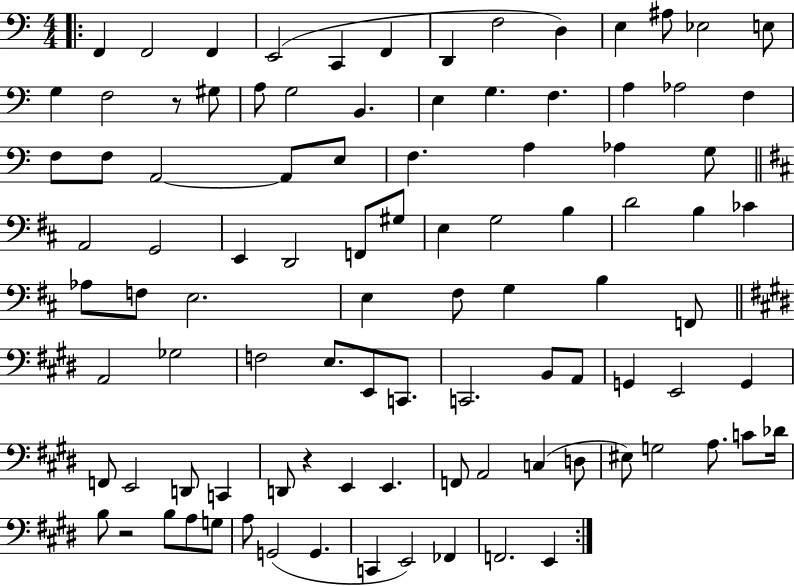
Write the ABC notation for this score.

X:1
T:
M:4/4
L:1/8
K:C clef=bass
|: F,,2 F,,4 F,,2 | (E,,4 C,,2 F,,2 | D,,2 F,4 D,2) | E,2 ^A, _E,4 =E, |
G,2 F,4 z ^G, | A, G,4 B,,3 | E,2 G,3 F,3 | A,2 _A,4 F,2 |
F, F, A,,4- A,, E, | F,3 A,2 _A,2 G, ||
K:D clef=bass
A,,4 G,,4 | E,,2 D,,4 =F,, ^G, | E,2 G,4 B,2 | D4 B,2 _C2 |
_A, =F, E,6 | E,2 F, G,2 B,2 =F,, ||
K:E clef=bass
A,,4 _G,4 | =F,4 E,3/2 E,, =C,,3/2 | =C,,6 B,, A,, | =G,,2 E,,4 =G,,2 |
=F,, E,,4 =D,, =C,,2 | =D,, z2 E,,2 E,,3 | =F,, A,,4 (=C,2 =D, | ^E,) =G,4 A,3/2 =C _D/2 |
B, z4 B, A, =G, | A, (=G,,4 =G,,3 | =C,,2 E,,4) _F,,2 | =F,,6 E,,2 :|